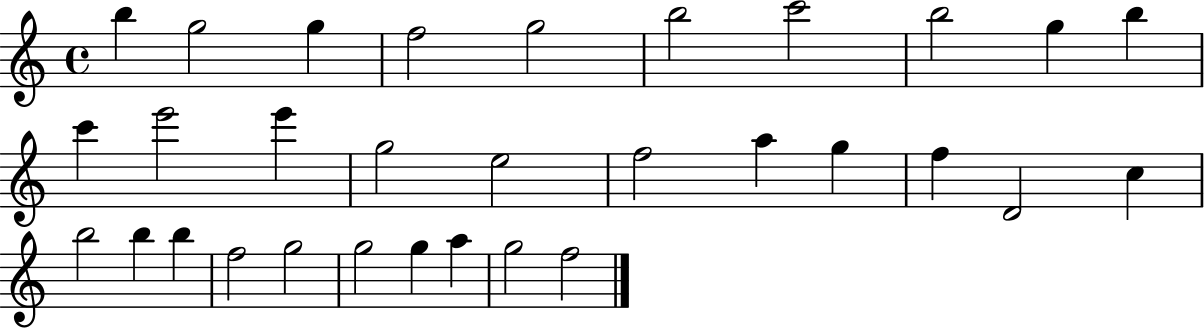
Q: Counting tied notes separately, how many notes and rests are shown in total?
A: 31